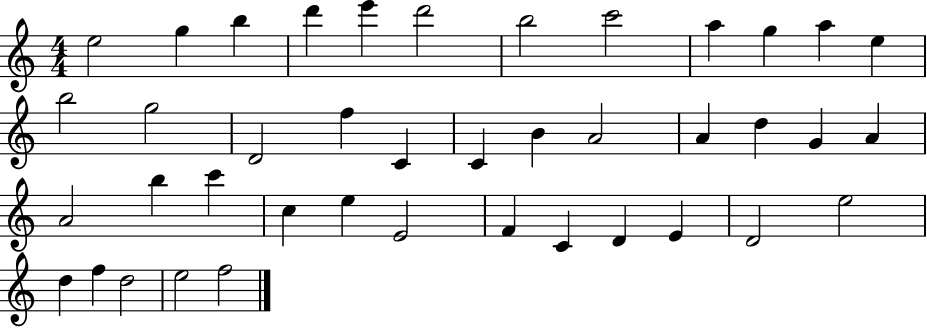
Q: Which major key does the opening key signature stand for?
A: C major